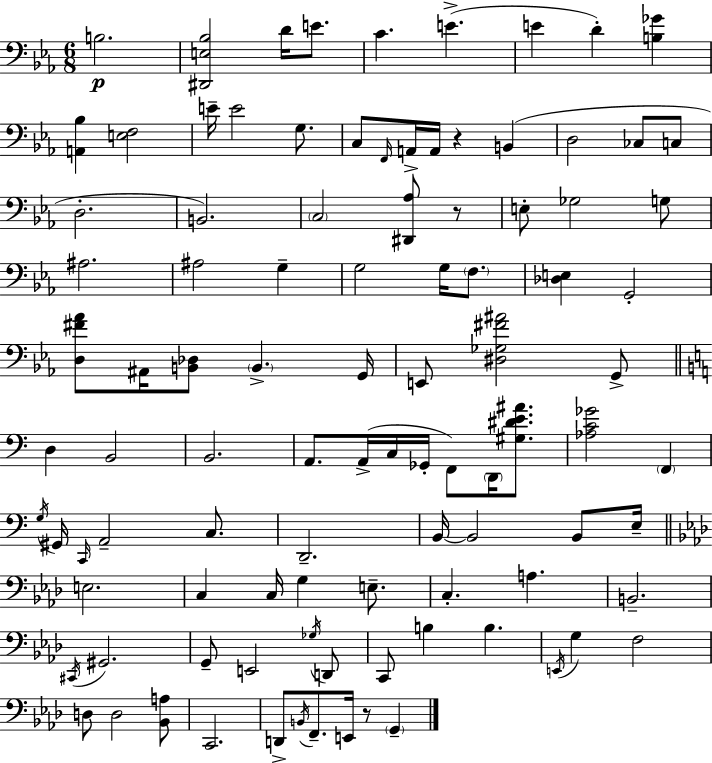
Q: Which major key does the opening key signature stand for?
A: Eb major